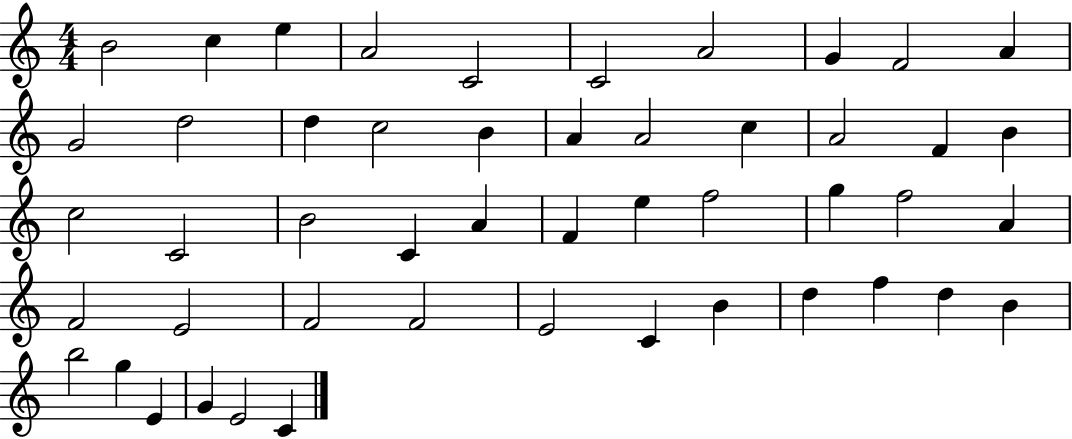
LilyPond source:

{
  \clef treble
  \numericTimeSignature
  \time 4/4
  \key c \major
  b'2 c''4 e''4 | a'2 c'2 | c'2 a'2 | g'4 f'2 a'4 | \break g'2 d''2 | d''4 c''2 b'4 | a'4 a'2 c''4 | a'2 f'4 b'4 | \break c''2 c'2 | b'2 c'4 a'4 | f'4 e''4 f''2 | g''4 f''2 a'4 | \break f'2 e'2 | f'2 f'2 | e'2 c'4 b'4 | d''4 f''4 d''4 b'4 | \break b''2 g''4 e'4 | g'4 e'2 c'4 | \bar "|."
}